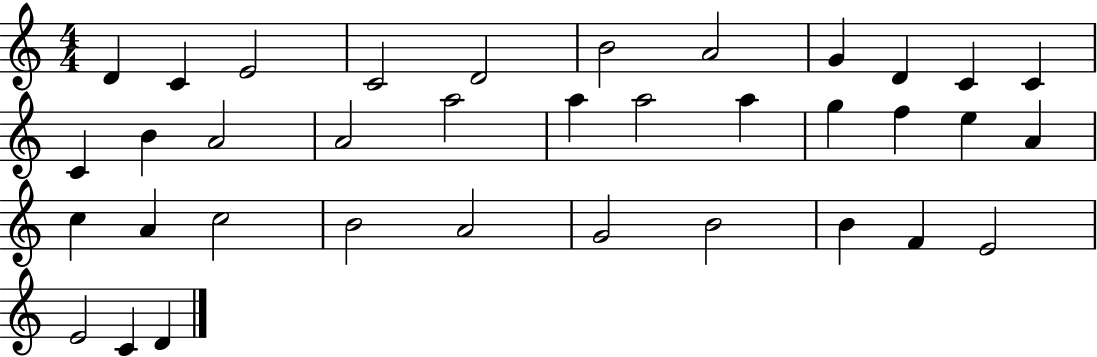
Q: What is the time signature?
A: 4/4